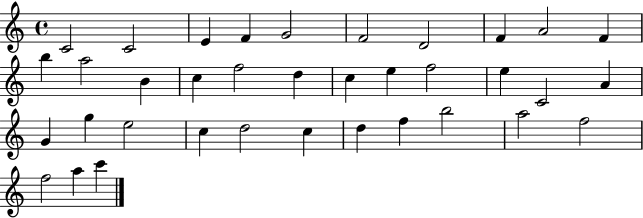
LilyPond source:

{
  \clef treble
  \time 4/4
  \defaultTimeSignature
  \key c \major
  c'2 c'2 | e'4 f'4 g'2 | f'2 d'2 | f'4 a'2 f'4 | \break b''4 a''2 b'4 | c''4 f''2 d''4 | c''4 e''4 f''2 | e''4 c'2 a'4 | \break g'4 g''4 e''2 | c''4 d''2 c''4 | d''4 f''4 b''2 | a''2 f''2 | \break f''2 a''4 c'''4 | \bar "|."
}